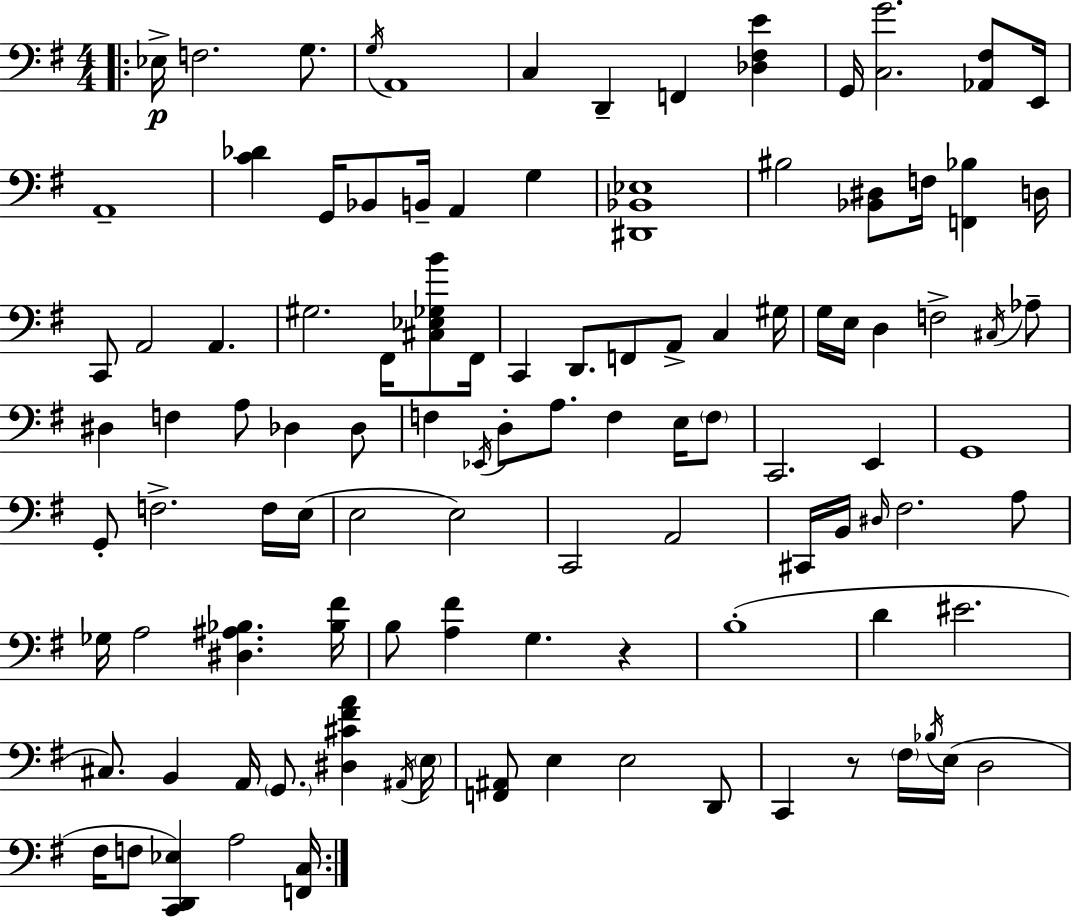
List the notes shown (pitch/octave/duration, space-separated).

Eb3/s F3/h. G3/e. {G3/s} A2/w C3/q D2/q F2/q [Db3,F#3,E4]/q G2/s [C3,G4]/h. [Ab2,F#3]/e E2/s A2/w [C4,Db4]/q G2/s Bb2/e B2/s A2/q G3/q [D#2,Bb2,Eb3]/w B#3/h [Bb2,D#3]/e F3/s [F2,Bb3]/q D3/s C2/e A2/h A2/q. G#3/h. F#2/s [C#3,Eb3,Gb3,B4]/e F#2/s C2/q D2/e. F2/e A2/e C3/q G#3/s G3/s E3/s D3/q F3/h {C#3/s} Ab3/e D#3/q F3/q A3/e Db3/q Db3/e F3/q {Eb2/s} D3/e A3/e. F3/q E3/s F3/e C2/h. E2/q G2/w G2/e F3/h. F3/s E3/s E3/h E3/h C2/h A2/h C#2/s B2/s {D#3/s} F#3/h. A3/e Gb3/s A3/h [D#3,A#3,Bb3]/q. [Bb3,F#4]/s B3/e [A3,F#4]/q G3/q. R/q B3/w D4/q E#4/h. C#3/e. B2/q A2/s G2/e. [D#3,C#4,F#4,A4]/q {A#2/s} E3/s [F2,A#2]/e E3/q E3/h D2/e C2/q R/e F#3/s {Bb3/s} E3/s D3/h F#3/s F3/e [C2,D2,Eb3]/q A3/h [F2,C3]/s